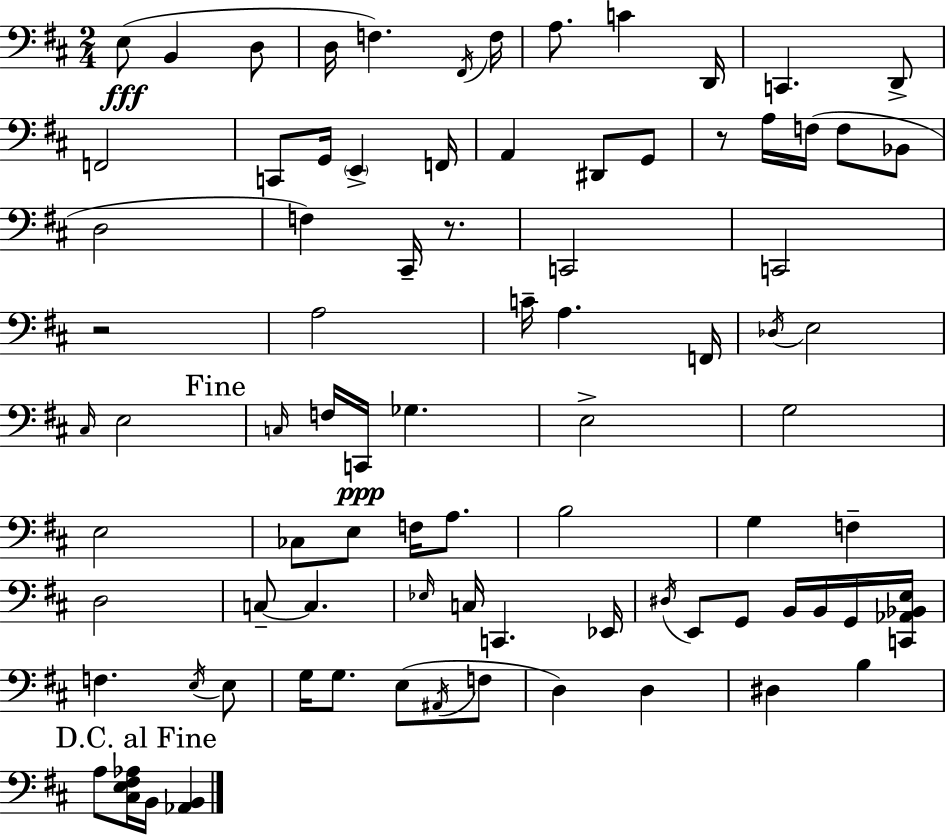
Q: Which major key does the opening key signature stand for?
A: D major